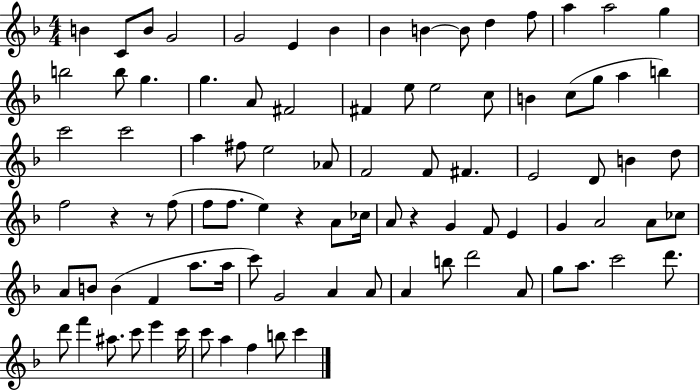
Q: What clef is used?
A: treble